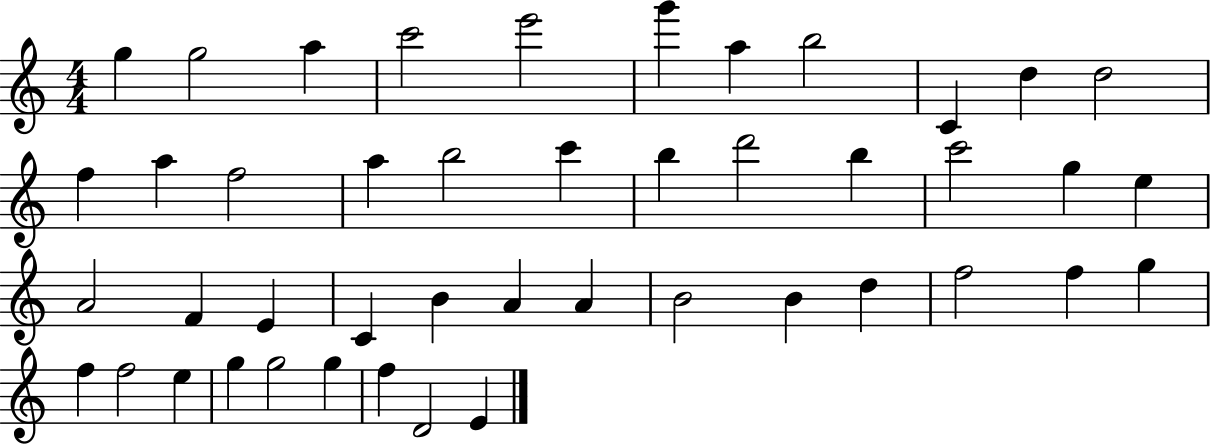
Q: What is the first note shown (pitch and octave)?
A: G5